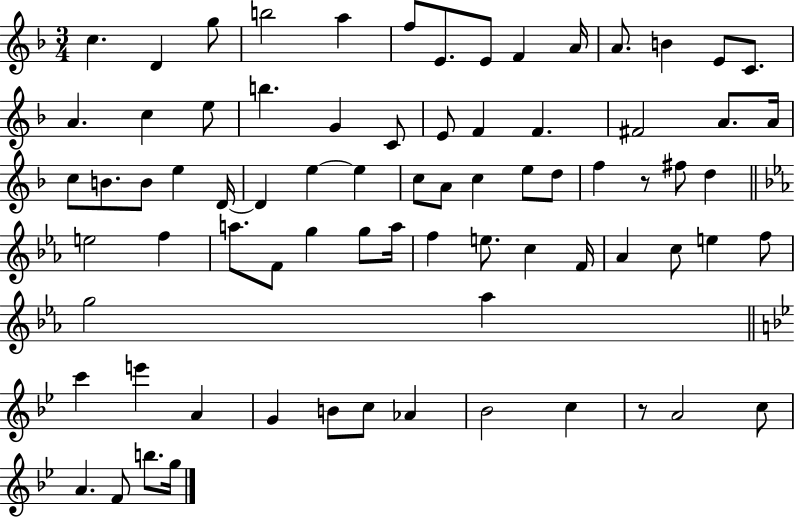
C5/q. D4/q G5/e B5/h A5/q F5/e E4/e. E4/e F4/q A4/s A4/e. B4/q E4/e C4/e. A4/q. C5/q E5/e B5/q. G4/q C4/e E4/e F4/q F4/q. F#4/h A4/e. A4/s C5/e B4/e. B4/e E5/q D4/s D4/q E5/q E5/q C5/e A4/e C5/q E5/e D5/e F5/q R/e F#5/e D5/q E5/h F5/q A5/e. F4/e G5/q G5/e A5/s F5/q E5/e. C5/q F4/s Ab4/q C5/e E5/q F5/e G5/h Ab5/q C6/q E6/q A4/q G4/q B4/e C5/e Ab4/q Bb4/h C5/q R/e A4/h C5/e A4/q. F4/e B5/e. G5/s